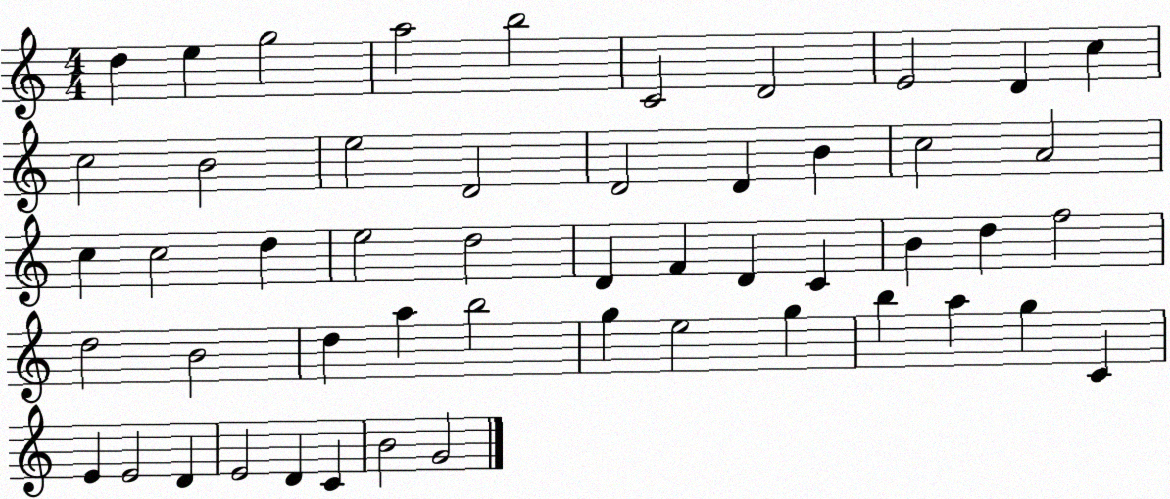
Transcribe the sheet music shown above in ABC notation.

X:1
T:
M:4/4
L:1/8
K:C
d2 e2 g4 | a4 b4 | C4 D4 | E4 D2 c2 |
c4 B4 | e4 D4 | D4 D2 B2 | c4 A4 |
c2 c4 d2 | e4 d4 | D2 F2 D2 C2 | B2 d2 f4 |
d4 B4 | d2 a2 b4 | g2 e4 g2 | b2 a2 g2 C2 |
E2 E4 D2 | E4 D2 C2 | B4 G4 |]